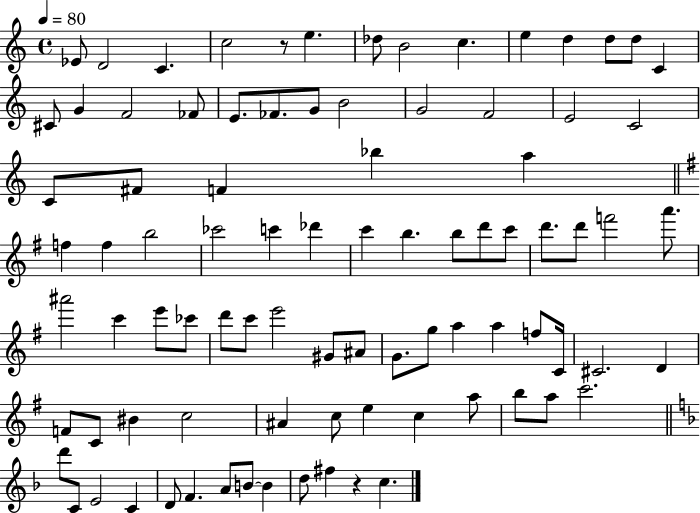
X:1
T:
M:C
L:1/8
Q:1/4=80
K:C
_E D4 C3 | c4 z e3 | _d B4 c3 | e2 d2 d d C2 |
^C G2 F4 _F | E3/2 _F3/2 G B4 | G4 F4 | E4 C4 |
C ^F =F2 _b2 a2 ||
K:Em
=f2 =f2 b4 | _c'4 =c'2 _d'2 | c'2 b3 b d' c' | d'3/2 d' =f'4 a'3/2 |
^a'4 c'2 e' _c' | d' c' e'4 ^G ^A | G3/2 g a2 a2 =f C/2 | ^C6 D2 |
=F C ^B2 c4 | ^A2 c e2 c2 =a | b a c'6 ||
K:F
d' C E4 C2 | D F3 A =B- =B2 | d ^f2 z2 c3 |]